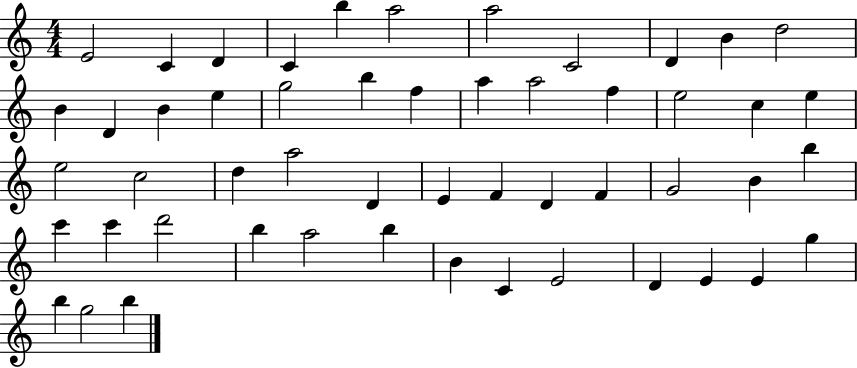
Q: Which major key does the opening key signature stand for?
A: C major